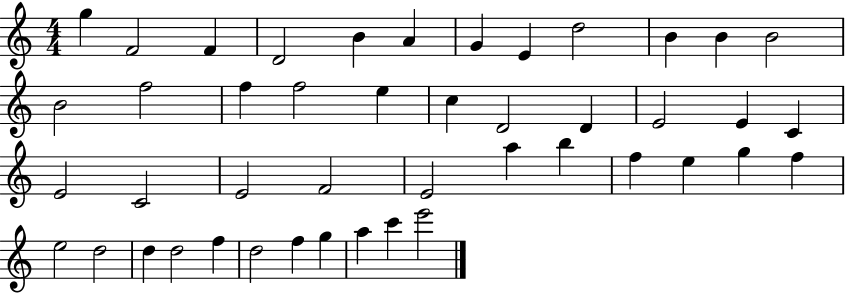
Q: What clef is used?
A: treble